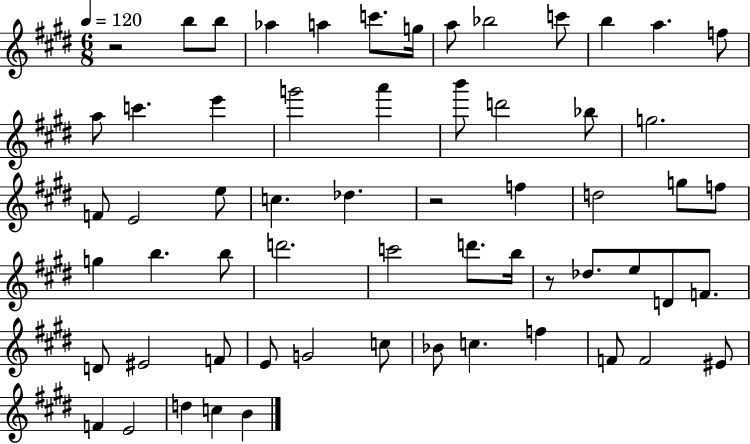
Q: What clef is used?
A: treble